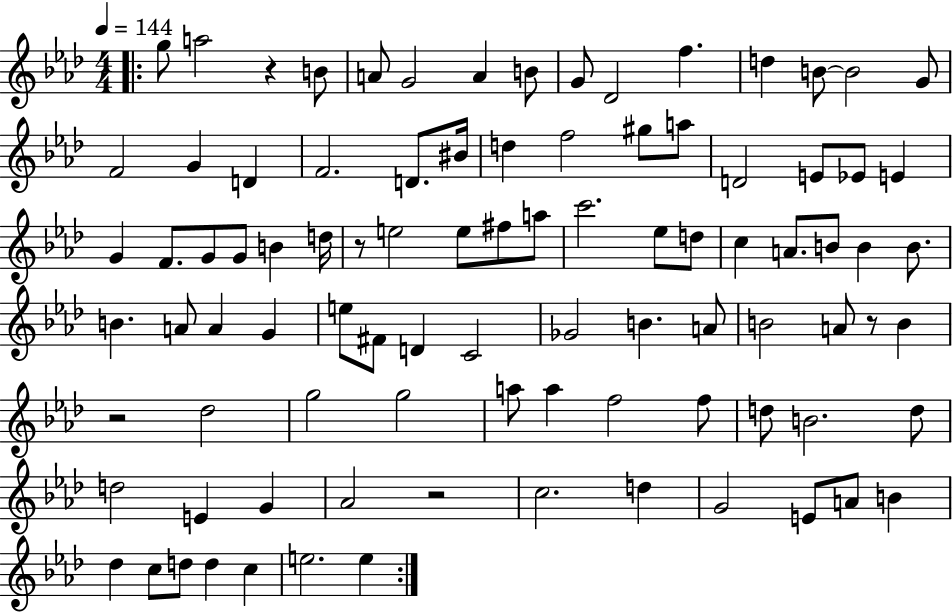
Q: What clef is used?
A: treble